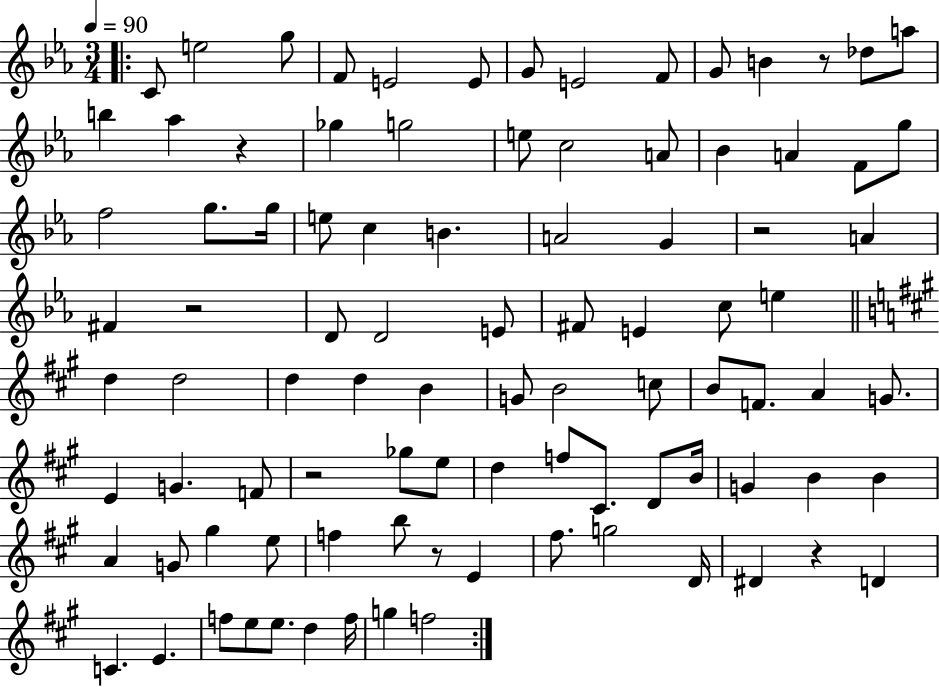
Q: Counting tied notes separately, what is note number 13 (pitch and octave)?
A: A5